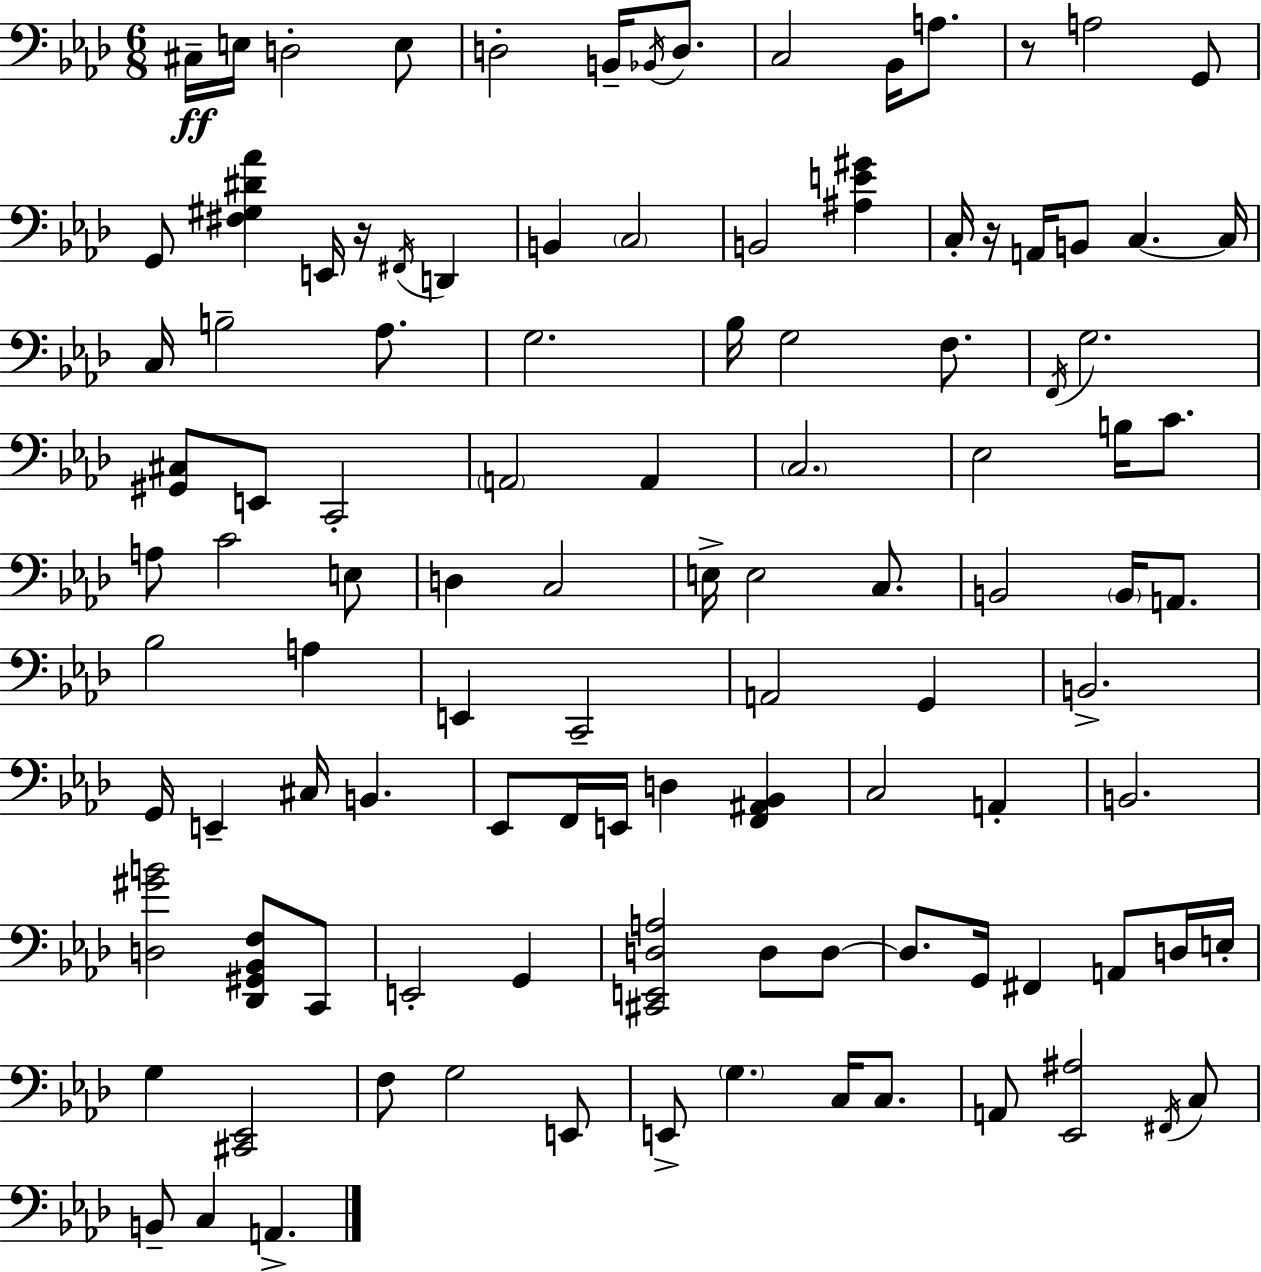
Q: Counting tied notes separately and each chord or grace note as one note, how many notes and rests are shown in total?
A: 108